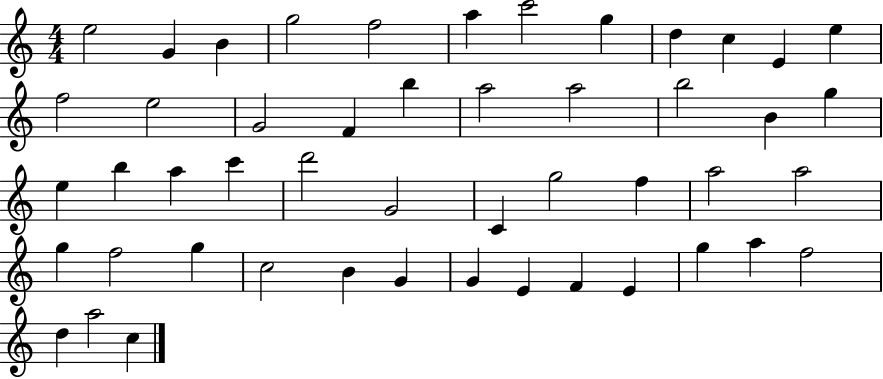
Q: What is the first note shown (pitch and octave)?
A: E5